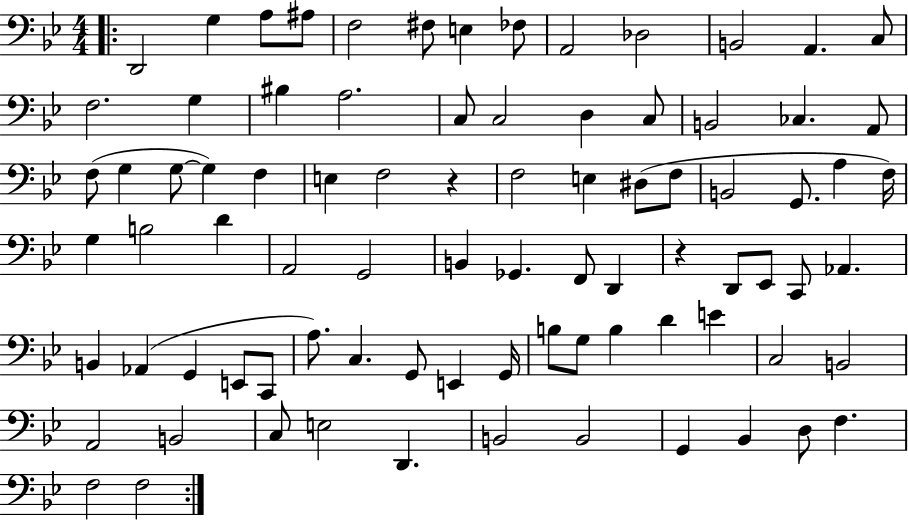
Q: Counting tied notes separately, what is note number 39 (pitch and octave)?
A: F3